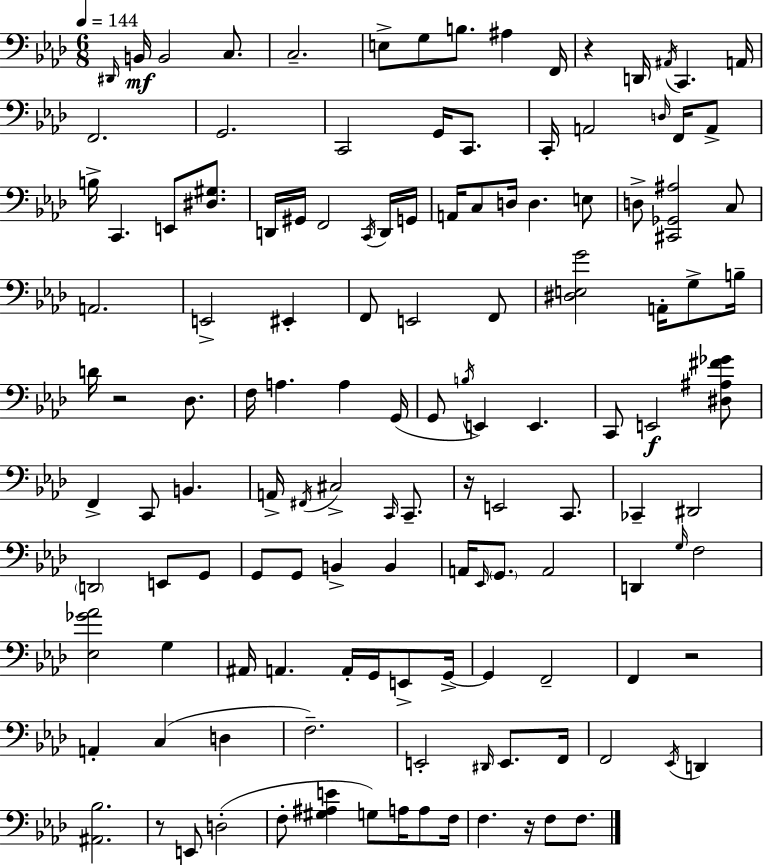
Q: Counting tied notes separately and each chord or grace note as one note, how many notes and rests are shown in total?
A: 131